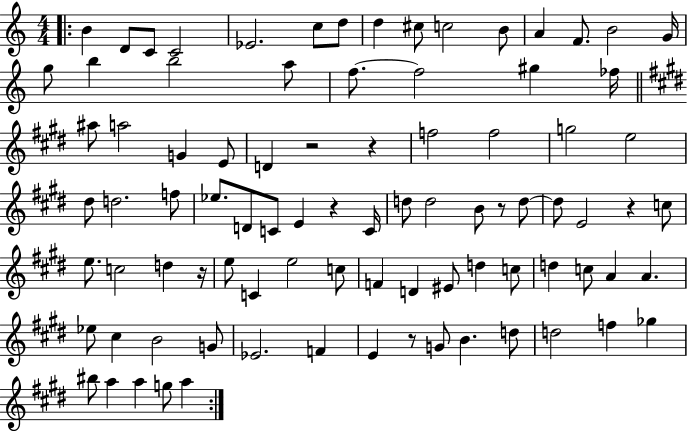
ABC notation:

X:1
T:
M:4/4
L:1/8
K:C
|: B2 D C C4 | _E6 c d | d2 ^c =c4 B | A2 F3/2 B4 G/2 |
g b2 b4 a | f3/2- f4 ^g2 _f/2 ||
K:E
^a =a4 =G2 E | =D2 z4 z2 | =f4 =f4 | =g4 e4 |
d =d6 =f | _e3/2 =D =C =E2 z2 =C/2 | =d =d4 B z =d- | =d E4 z2 =c |
e3/2 =c4 =d2 z/2 | e =C2 e4 =c | =F2 =D2 ^E =d2 =c | =d2 =c A2 A3 |
_e c2 B4 =G | _E6 =F2 | E2 z =G B3 =d | =d4 =f2 _g2 |
^b a2 a2 =g a2 :|